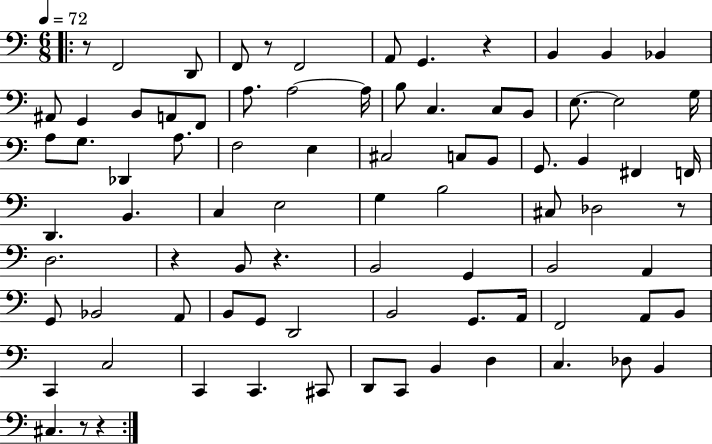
R/e F2/h D2/e F2/e R/e F2/h A2/e G2/q. R/q B2/q B2/q Bb2/q A#2/e G2/q B2/e A2/e F2/e A3/e. A3/h A3/s B3/e C3/q. C3/e B2/e E3/e. E3/h G3/s A3/e G3/e. Db2/q A3/e. F3/h E3/q C#3/h C3/e B2/e G2/e. B2/q F#2/q F2/s D2/q. B2/q. C3/q E3/h G3/q B3/h C#3/e Db3/h R/e D3/h. R/q B2/e R/q. B2/h G2/q B2/h A2/q G2/e Bb2/h A2/e B2/e G2/e D2/h B2/h G2/e. A2/s F2/h A2/e B2/e C2/q C3/h C2/q C2/q. C#2/e D2/e C2/e B2/q D3/q C3/q. Db3/e B2/q C#3/q. R/e R/q